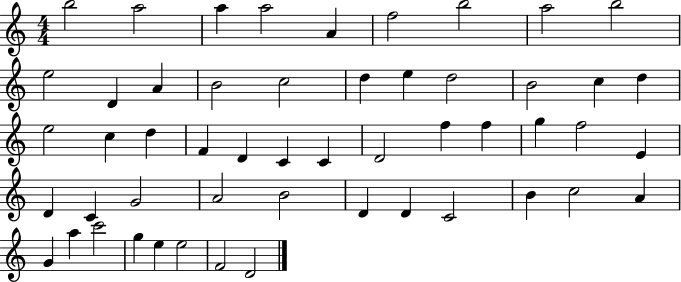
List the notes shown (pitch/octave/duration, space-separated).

B5/h A5/h A5/q A5/h A4/q F5/h B5/h A5/h B5/h E5/h D4/q A4/q B4/h C5/h D5/q E5/q D5/h B4/h C5/q D5/q E5/h C5/q D5/q F4/q D4/q C4/q C4/q D4/h F5/q F5/q G5/q F5/h E4/q D4/q C4/q G4/h A4/h B4/h D4/q D4/q C4/h B4/q C5/h A4/q G4/q A5/q C6/h G5/q E5/q E5/h F4/h D4/h